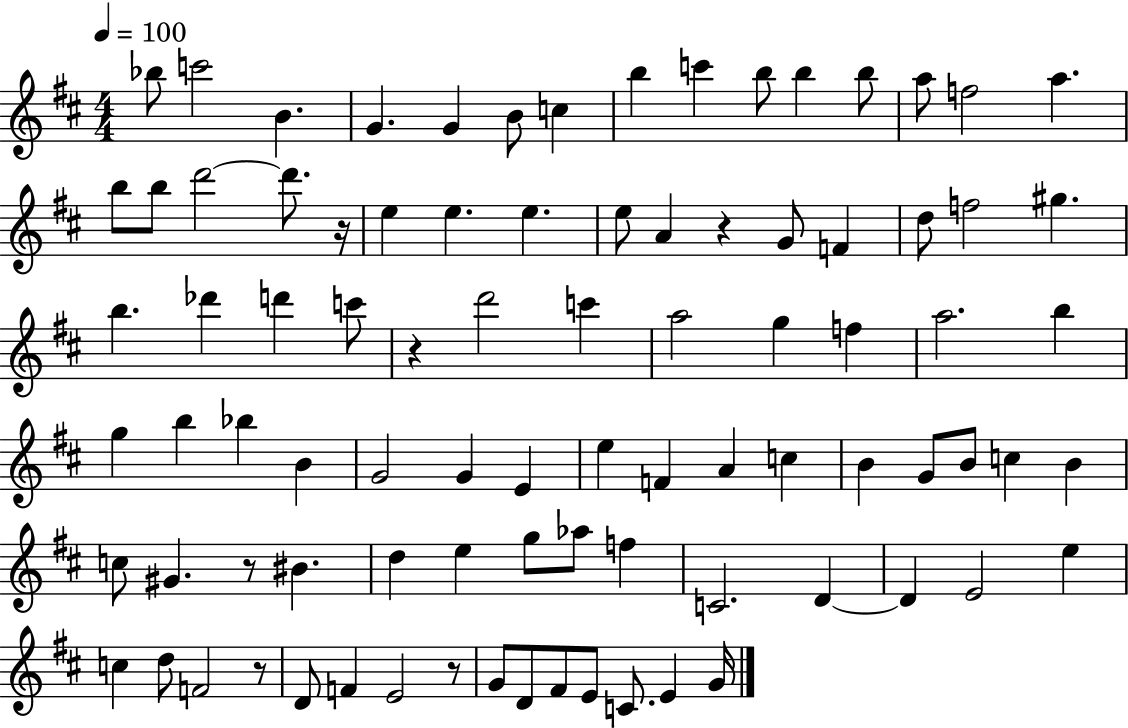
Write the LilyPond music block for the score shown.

{
  \clef treble
  \numericTimeSignature
  \time 4/4
  \key d \major
  \tempo 4 = 100
  bes''8 c'''2 b'4. | g'4. g'4 b'8 c''4 | b''4 c'''4 b''8 b''4 b''8 | a''8 f''2 a''4. | \break b''8 b''8 d'''2~ d'''8. r16 | e''4 e''4. e''4. | e''8 a'4 r4 g'8 f'4 | d''8 f''2 gis''4. | \break b''4. des'''4 d'''4 c'''8 | r4 d'''2 c'''4 | a''2 g''4 f''4 | a''2. b''4 | \break g''4 b''4 bes''4 b'4 | g'2 g'4 e'4 | e''4 f'4 a'4 c''4 | b'4 g'8 b'8 c''4 b'4 | \break c''8 gis'4. r8 bis'4. | d''4 e''4 g''8 aes''8 f''4 | c'2. d'4~ | d'4 e'2 e''4 | \break c''4 d''8 f'2 r8 | d'8 f'4 e'2 r8 | g'8 d'8 fis'8 e'8 c'8. e'4 g'16 | \bar "|."
}